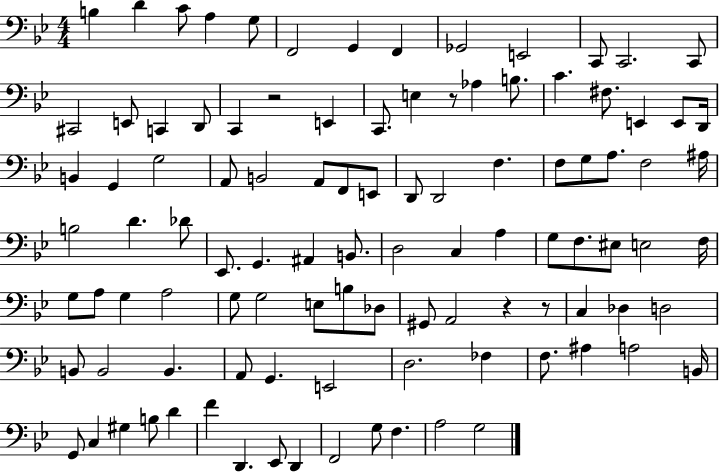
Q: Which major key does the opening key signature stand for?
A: Bb major